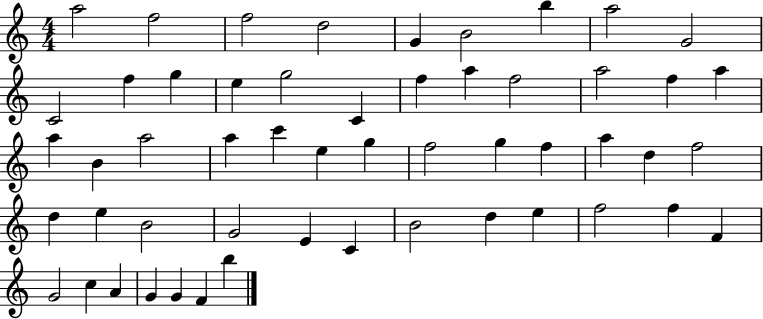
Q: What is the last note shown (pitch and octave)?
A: B5